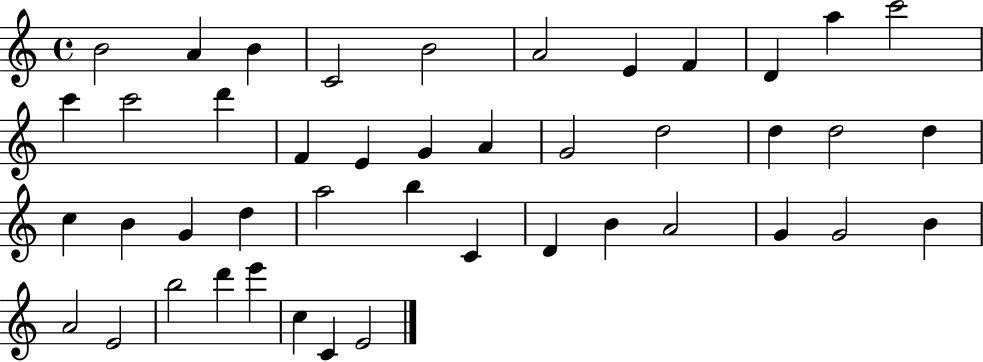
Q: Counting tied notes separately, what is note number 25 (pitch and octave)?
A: B4